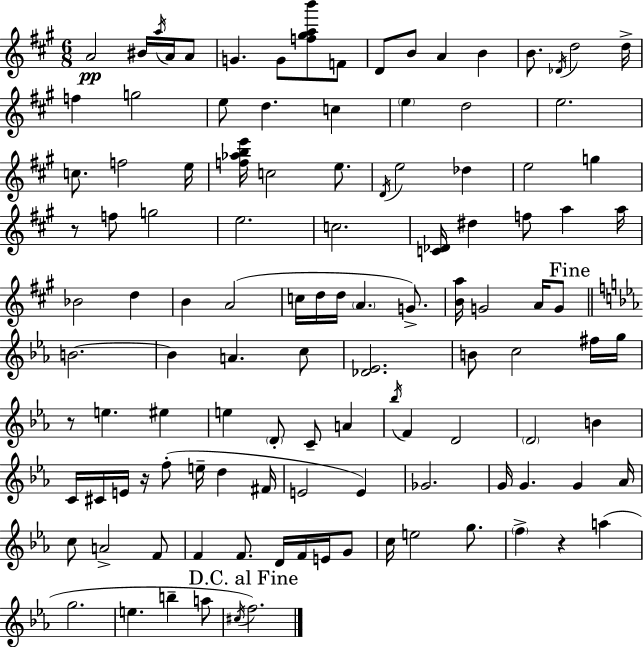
X:1
T:
M:6/8
L:1/8
K:A
!pp!A4 ^B/2 {/a/2} A/2 A | =G3 =G [=f^gab'] =F | D B A2 B2 | B3/2 {/_D/2} =d4 !accent!=d/2 |
=f2 =g4 | e d3 =c2 | e2 d4 | e6 |
=c3/2 =f4 e/2 | [=f_abe']/2 =c4 e3/2 | {/D/2} e4 _d2 | e4 =g2 |
z =f =g4 | e6 | =c6 | [=C_D]/2 ^d2 =f a2 a/2 |
_B4 d2 | B2 (A4 | =c/2 d/2 d/2 A3 !accent!=G3/2) | [Ba]/2 =G4 A/2 =G "^Fine"||
K:Eb
=B6- | =B2 =A3 c | [_DE]6 | =B c4 ^f/2 g/2 |
z =e3 ^e2 | =e2 .D !tenuto!C =A2 | {/b/2} F2 D4 | D4 =B2 |
C/2 ^C/2 =E/2 z/2 (.f !tenuto!=e/2 d2 ^F/2 | =E4 =E2) | _G6 | G/2 G3 G2 A/2 |
c !accent!=A4 F | F2 F3/2 D/2 F/2 =E/2 G | c/2 =e4 g3/2 | !accent!f2 z2 (=a2 |
g6 | =e3 !tenuto!=b2 =a | {/^c/2} f6) "^D.C. al Fine"|]